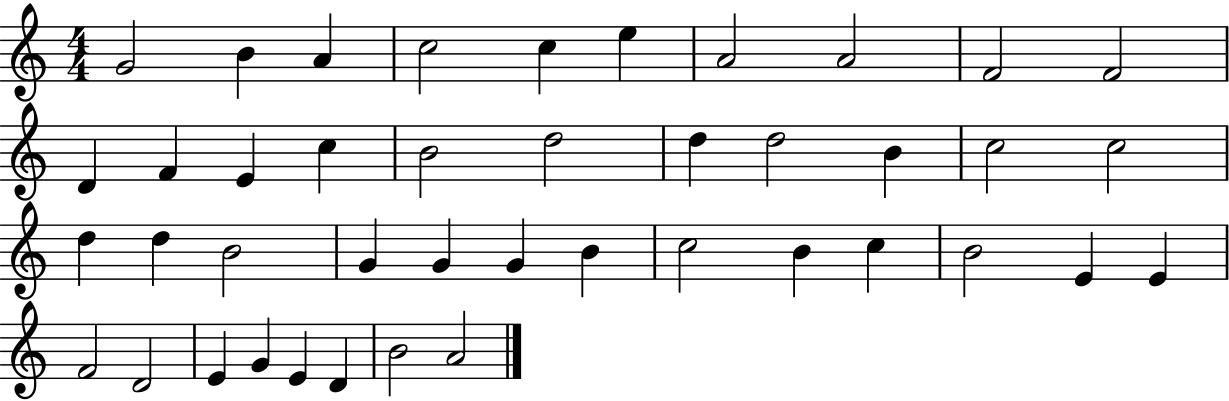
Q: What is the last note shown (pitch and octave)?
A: A4